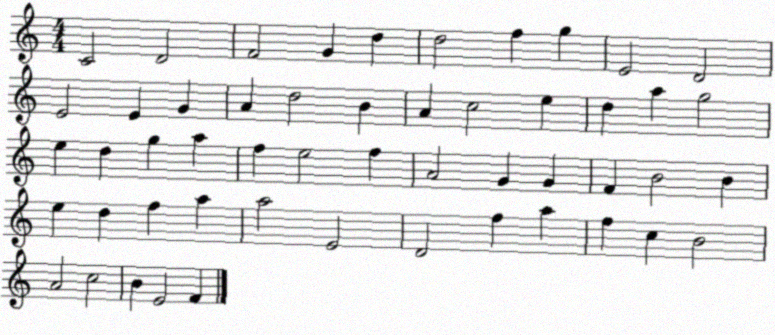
X:1
T:
M:4/4
L:1/8
K:C
C4 D4 | F4 G2 d2 | d4 f2 g2 | E4 D4 |
E4 E2 G2 | A2 d4 B2 | A2 c4 e2 | d2 a2 g4 |
e2 d2 g2 a2 | f2 e4 f2 | A4 G2 G2 | F2 B4 B2 |
e2 d2 f2 a2 | a4 E4 | D4 f2 a2 | f2 c2 B4 |
A4 c4 | B2 E4 F2 |]